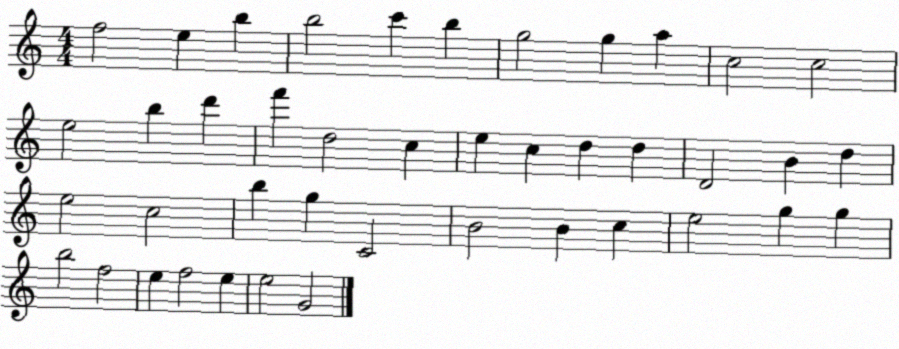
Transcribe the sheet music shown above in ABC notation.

X:1
T:
M:4/4
L:1/8
K:C
f4 e2 b2 | b4 c'2 b2 | g4 g2 a2 | c4 c4 |
e4 b2 d'2 | f'2 d4 c2 | e2 c2 d2 d2 | D4 B2 d2 |
e4 c4 | b2 g2 C4 | B4 B2 c2 | e4 g2 g2 |
b4 f4 | e2 f4 e2 | e4 G4 |]